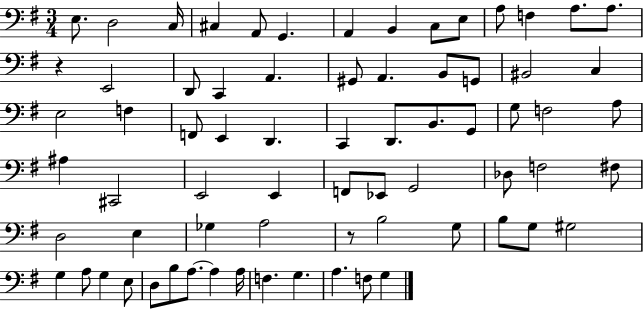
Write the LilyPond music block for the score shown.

{
  \clef bass
  \numericTimeSignature
  \time 3/4
  \key g \major
  e8. d2 c16 | cis4 a,8 g,4. | a,4 b,4 c8 e8 | a8 f4 a8. a8. | \break r4 e,2 | d,8 c,4 a,4. | gis,8 a,4. b,8 g,8 | bis,2 c4 | \break e2 f4 | f,8 e,4 d,4. | c,4 d,8. b,8. g,8 | g8 f2 a8 | \break ais4 cis,2 | e,2 e,4 | f,8 ees,8 g,2 | des8 f2 fis8 | \break d2 e4 | ges4 a2 | r8 b2 g8 | b8 g8 gis2 | \break g4 a8 g4 e8 | d8 b8 a8.~ a4 a16 | f4. g4. | a4. f8 g4 | \break \bar "|."
}